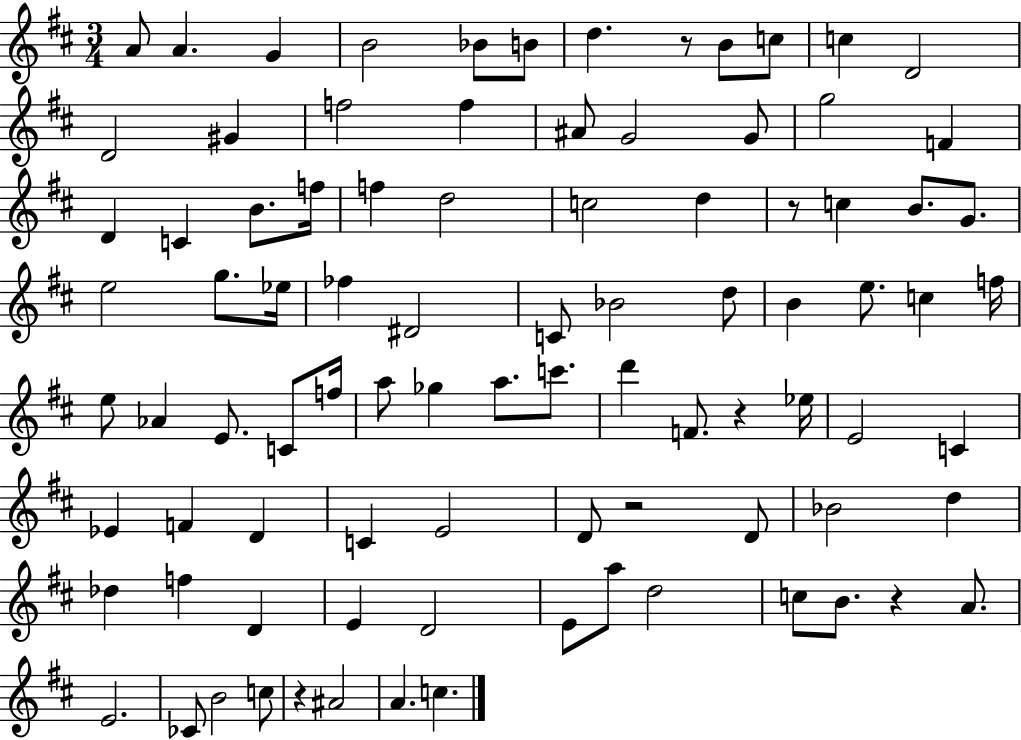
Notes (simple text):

A4/e A4/q. G4/q B4/h Bb4/e B4/e D5/q. R/e B4/e C5/e C5/q D4/h D4/h G#4/q F5/h F5/q A#4/e G4/h G4/e G5/h F4/q D4/q C4/q B4/e. F5/s F5/q D5/h C5/h D5/q R/e C5/q B4/e. G4/e. E5/h G5/e. Eb5/s Fb5/q D#4/h C4/e Bb4/h D5/e B4/q E5/e. C5/q F5/s E5/e Ab4/q E4/e. C4/e F5/s A5/e Gb5/q A5/e. C6/e. D6/q F4/e. R/q Eb5/s E4/h C4/q Eb4/q F4/q D4/q C4/q E4/h D4/e R/h D4/e Bb4/h D5/q Db5/q F5/q D4/q E4/q D4/h E4/e A5/e D5/h C5/e B4/e. R/q A4/e. E4/h. Cb4/e B4/h C5/e R/q A#4/h A4/q. C5/q.